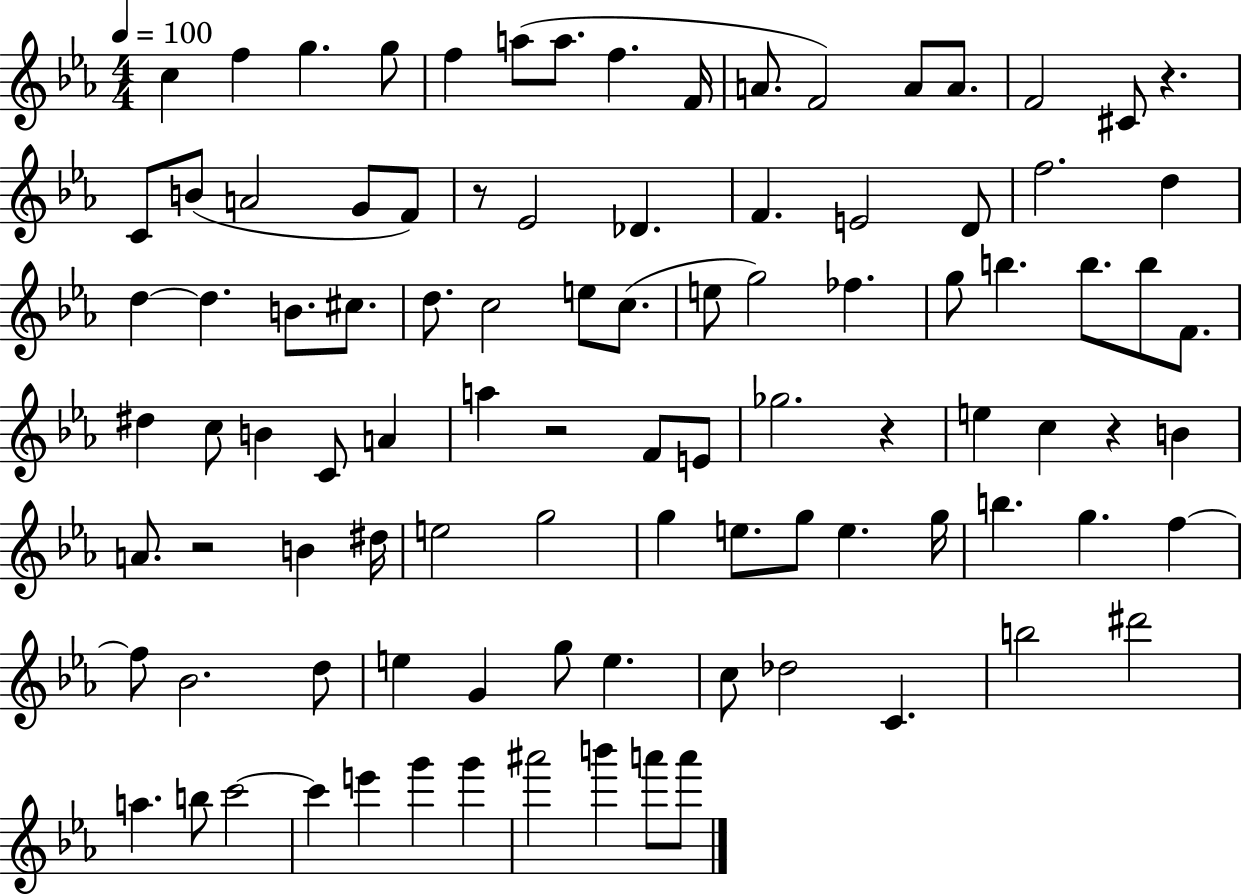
{
  \clef treble
  \numericTimeSignature
  \time 4/4
  \key ees \major
  \tempo 4 = 100
  c''4 f''4 g''4. g''8 | f''4 a''8( a''8. f''4. f'16 | a'8. f'2) a'8 a'8. | f'2 cis'8 r4. | \break c'8 b'8( a'2 g'8 f'8) | r8 ees'2 des'4. | f'4. e'2 d'8 | f''2. d''4 | \break d''4~ d''4. b'8. cis''8. | d''8. c''2 e''8 c''8.( | e''8 g''2) fes''4. | g''8 b''4. b''8. b''8 f'8. | \break dis''4 c''8 b'4 c'8 a'4 | a''4 r2 f'8 e'8 | ges''2. r4 | e''4 c''4 r4 b'4 | \break a'8. r2 b'4 dis''16 | e''2 g''2 | g''4 e''8. g''8 e''4. g''16 | b''4. g''4. f''4~ | \break f''8 bes'2. d''8 | e''4 g'4 g''8 e''4. | c''8 des''2 c'4. | b''2 dis'''2 | \break a''4. b''8 c'''2~ | c'''4 e'''4 g'''4 g'''4 | ais'''2 b'''4 a'''8 a'''8 | \bar "|."
}